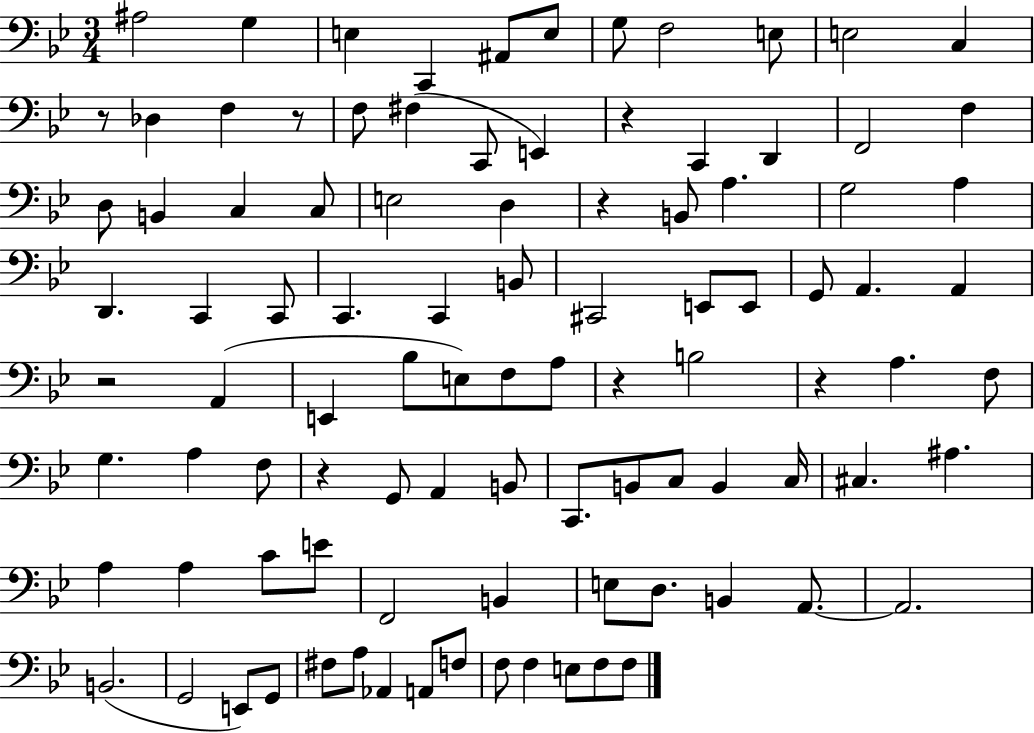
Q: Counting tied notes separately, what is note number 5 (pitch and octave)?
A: A#2